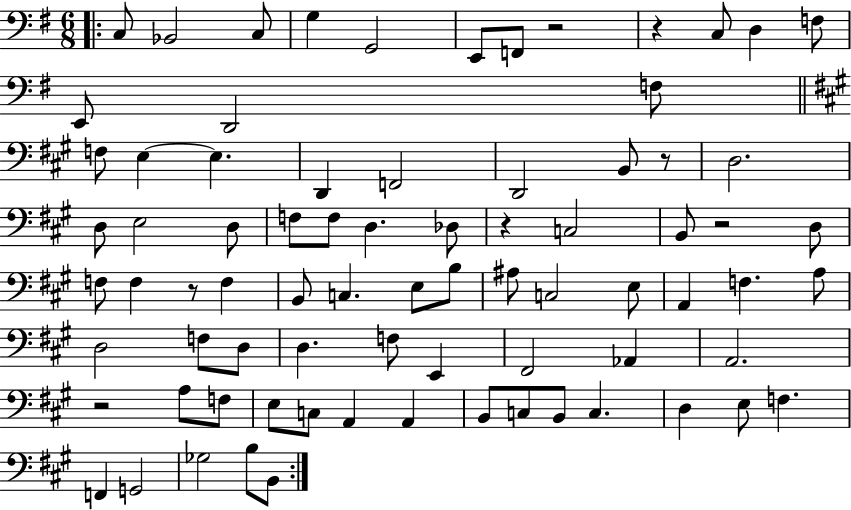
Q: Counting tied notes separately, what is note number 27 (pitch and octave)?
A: D3